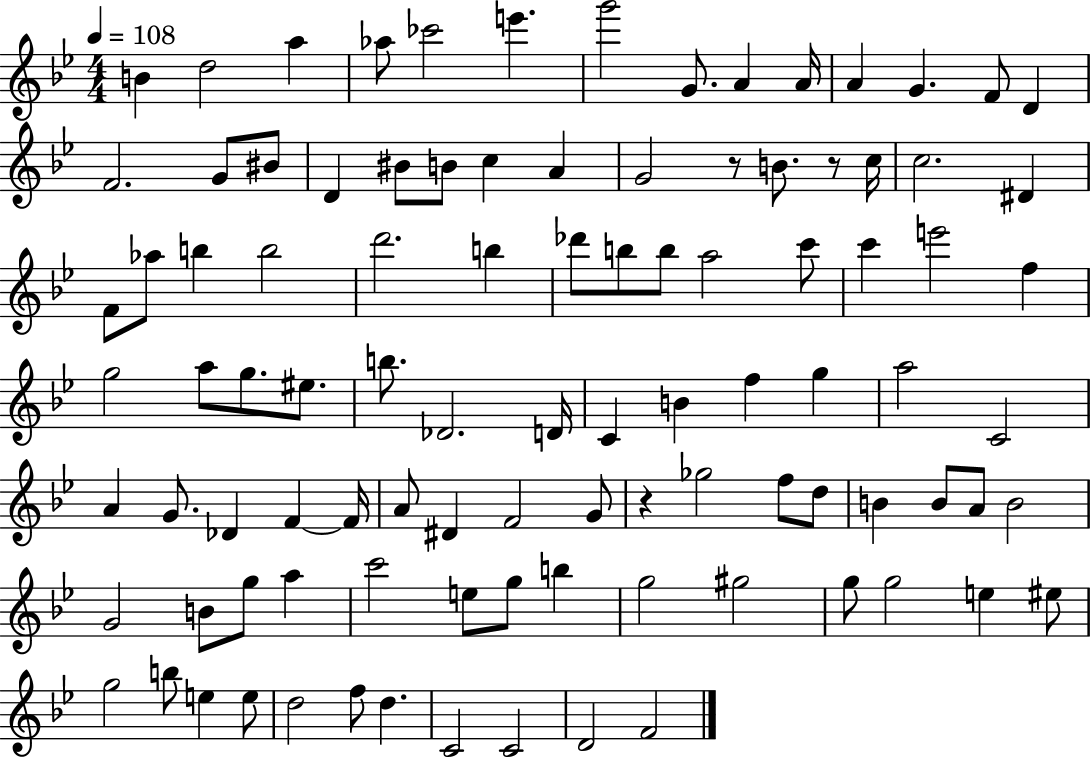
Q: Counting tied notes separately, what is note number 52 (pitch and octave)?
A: G5